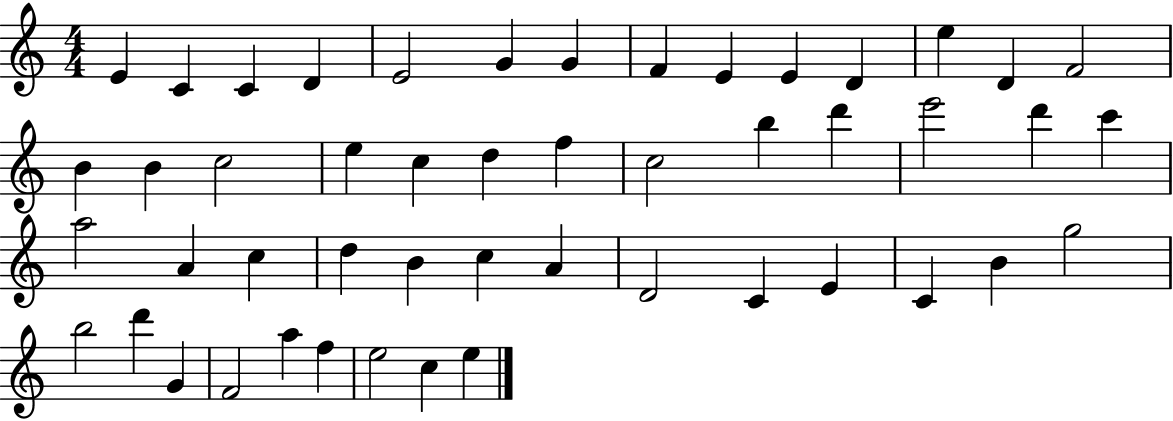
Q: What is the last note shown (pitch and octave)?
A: E5